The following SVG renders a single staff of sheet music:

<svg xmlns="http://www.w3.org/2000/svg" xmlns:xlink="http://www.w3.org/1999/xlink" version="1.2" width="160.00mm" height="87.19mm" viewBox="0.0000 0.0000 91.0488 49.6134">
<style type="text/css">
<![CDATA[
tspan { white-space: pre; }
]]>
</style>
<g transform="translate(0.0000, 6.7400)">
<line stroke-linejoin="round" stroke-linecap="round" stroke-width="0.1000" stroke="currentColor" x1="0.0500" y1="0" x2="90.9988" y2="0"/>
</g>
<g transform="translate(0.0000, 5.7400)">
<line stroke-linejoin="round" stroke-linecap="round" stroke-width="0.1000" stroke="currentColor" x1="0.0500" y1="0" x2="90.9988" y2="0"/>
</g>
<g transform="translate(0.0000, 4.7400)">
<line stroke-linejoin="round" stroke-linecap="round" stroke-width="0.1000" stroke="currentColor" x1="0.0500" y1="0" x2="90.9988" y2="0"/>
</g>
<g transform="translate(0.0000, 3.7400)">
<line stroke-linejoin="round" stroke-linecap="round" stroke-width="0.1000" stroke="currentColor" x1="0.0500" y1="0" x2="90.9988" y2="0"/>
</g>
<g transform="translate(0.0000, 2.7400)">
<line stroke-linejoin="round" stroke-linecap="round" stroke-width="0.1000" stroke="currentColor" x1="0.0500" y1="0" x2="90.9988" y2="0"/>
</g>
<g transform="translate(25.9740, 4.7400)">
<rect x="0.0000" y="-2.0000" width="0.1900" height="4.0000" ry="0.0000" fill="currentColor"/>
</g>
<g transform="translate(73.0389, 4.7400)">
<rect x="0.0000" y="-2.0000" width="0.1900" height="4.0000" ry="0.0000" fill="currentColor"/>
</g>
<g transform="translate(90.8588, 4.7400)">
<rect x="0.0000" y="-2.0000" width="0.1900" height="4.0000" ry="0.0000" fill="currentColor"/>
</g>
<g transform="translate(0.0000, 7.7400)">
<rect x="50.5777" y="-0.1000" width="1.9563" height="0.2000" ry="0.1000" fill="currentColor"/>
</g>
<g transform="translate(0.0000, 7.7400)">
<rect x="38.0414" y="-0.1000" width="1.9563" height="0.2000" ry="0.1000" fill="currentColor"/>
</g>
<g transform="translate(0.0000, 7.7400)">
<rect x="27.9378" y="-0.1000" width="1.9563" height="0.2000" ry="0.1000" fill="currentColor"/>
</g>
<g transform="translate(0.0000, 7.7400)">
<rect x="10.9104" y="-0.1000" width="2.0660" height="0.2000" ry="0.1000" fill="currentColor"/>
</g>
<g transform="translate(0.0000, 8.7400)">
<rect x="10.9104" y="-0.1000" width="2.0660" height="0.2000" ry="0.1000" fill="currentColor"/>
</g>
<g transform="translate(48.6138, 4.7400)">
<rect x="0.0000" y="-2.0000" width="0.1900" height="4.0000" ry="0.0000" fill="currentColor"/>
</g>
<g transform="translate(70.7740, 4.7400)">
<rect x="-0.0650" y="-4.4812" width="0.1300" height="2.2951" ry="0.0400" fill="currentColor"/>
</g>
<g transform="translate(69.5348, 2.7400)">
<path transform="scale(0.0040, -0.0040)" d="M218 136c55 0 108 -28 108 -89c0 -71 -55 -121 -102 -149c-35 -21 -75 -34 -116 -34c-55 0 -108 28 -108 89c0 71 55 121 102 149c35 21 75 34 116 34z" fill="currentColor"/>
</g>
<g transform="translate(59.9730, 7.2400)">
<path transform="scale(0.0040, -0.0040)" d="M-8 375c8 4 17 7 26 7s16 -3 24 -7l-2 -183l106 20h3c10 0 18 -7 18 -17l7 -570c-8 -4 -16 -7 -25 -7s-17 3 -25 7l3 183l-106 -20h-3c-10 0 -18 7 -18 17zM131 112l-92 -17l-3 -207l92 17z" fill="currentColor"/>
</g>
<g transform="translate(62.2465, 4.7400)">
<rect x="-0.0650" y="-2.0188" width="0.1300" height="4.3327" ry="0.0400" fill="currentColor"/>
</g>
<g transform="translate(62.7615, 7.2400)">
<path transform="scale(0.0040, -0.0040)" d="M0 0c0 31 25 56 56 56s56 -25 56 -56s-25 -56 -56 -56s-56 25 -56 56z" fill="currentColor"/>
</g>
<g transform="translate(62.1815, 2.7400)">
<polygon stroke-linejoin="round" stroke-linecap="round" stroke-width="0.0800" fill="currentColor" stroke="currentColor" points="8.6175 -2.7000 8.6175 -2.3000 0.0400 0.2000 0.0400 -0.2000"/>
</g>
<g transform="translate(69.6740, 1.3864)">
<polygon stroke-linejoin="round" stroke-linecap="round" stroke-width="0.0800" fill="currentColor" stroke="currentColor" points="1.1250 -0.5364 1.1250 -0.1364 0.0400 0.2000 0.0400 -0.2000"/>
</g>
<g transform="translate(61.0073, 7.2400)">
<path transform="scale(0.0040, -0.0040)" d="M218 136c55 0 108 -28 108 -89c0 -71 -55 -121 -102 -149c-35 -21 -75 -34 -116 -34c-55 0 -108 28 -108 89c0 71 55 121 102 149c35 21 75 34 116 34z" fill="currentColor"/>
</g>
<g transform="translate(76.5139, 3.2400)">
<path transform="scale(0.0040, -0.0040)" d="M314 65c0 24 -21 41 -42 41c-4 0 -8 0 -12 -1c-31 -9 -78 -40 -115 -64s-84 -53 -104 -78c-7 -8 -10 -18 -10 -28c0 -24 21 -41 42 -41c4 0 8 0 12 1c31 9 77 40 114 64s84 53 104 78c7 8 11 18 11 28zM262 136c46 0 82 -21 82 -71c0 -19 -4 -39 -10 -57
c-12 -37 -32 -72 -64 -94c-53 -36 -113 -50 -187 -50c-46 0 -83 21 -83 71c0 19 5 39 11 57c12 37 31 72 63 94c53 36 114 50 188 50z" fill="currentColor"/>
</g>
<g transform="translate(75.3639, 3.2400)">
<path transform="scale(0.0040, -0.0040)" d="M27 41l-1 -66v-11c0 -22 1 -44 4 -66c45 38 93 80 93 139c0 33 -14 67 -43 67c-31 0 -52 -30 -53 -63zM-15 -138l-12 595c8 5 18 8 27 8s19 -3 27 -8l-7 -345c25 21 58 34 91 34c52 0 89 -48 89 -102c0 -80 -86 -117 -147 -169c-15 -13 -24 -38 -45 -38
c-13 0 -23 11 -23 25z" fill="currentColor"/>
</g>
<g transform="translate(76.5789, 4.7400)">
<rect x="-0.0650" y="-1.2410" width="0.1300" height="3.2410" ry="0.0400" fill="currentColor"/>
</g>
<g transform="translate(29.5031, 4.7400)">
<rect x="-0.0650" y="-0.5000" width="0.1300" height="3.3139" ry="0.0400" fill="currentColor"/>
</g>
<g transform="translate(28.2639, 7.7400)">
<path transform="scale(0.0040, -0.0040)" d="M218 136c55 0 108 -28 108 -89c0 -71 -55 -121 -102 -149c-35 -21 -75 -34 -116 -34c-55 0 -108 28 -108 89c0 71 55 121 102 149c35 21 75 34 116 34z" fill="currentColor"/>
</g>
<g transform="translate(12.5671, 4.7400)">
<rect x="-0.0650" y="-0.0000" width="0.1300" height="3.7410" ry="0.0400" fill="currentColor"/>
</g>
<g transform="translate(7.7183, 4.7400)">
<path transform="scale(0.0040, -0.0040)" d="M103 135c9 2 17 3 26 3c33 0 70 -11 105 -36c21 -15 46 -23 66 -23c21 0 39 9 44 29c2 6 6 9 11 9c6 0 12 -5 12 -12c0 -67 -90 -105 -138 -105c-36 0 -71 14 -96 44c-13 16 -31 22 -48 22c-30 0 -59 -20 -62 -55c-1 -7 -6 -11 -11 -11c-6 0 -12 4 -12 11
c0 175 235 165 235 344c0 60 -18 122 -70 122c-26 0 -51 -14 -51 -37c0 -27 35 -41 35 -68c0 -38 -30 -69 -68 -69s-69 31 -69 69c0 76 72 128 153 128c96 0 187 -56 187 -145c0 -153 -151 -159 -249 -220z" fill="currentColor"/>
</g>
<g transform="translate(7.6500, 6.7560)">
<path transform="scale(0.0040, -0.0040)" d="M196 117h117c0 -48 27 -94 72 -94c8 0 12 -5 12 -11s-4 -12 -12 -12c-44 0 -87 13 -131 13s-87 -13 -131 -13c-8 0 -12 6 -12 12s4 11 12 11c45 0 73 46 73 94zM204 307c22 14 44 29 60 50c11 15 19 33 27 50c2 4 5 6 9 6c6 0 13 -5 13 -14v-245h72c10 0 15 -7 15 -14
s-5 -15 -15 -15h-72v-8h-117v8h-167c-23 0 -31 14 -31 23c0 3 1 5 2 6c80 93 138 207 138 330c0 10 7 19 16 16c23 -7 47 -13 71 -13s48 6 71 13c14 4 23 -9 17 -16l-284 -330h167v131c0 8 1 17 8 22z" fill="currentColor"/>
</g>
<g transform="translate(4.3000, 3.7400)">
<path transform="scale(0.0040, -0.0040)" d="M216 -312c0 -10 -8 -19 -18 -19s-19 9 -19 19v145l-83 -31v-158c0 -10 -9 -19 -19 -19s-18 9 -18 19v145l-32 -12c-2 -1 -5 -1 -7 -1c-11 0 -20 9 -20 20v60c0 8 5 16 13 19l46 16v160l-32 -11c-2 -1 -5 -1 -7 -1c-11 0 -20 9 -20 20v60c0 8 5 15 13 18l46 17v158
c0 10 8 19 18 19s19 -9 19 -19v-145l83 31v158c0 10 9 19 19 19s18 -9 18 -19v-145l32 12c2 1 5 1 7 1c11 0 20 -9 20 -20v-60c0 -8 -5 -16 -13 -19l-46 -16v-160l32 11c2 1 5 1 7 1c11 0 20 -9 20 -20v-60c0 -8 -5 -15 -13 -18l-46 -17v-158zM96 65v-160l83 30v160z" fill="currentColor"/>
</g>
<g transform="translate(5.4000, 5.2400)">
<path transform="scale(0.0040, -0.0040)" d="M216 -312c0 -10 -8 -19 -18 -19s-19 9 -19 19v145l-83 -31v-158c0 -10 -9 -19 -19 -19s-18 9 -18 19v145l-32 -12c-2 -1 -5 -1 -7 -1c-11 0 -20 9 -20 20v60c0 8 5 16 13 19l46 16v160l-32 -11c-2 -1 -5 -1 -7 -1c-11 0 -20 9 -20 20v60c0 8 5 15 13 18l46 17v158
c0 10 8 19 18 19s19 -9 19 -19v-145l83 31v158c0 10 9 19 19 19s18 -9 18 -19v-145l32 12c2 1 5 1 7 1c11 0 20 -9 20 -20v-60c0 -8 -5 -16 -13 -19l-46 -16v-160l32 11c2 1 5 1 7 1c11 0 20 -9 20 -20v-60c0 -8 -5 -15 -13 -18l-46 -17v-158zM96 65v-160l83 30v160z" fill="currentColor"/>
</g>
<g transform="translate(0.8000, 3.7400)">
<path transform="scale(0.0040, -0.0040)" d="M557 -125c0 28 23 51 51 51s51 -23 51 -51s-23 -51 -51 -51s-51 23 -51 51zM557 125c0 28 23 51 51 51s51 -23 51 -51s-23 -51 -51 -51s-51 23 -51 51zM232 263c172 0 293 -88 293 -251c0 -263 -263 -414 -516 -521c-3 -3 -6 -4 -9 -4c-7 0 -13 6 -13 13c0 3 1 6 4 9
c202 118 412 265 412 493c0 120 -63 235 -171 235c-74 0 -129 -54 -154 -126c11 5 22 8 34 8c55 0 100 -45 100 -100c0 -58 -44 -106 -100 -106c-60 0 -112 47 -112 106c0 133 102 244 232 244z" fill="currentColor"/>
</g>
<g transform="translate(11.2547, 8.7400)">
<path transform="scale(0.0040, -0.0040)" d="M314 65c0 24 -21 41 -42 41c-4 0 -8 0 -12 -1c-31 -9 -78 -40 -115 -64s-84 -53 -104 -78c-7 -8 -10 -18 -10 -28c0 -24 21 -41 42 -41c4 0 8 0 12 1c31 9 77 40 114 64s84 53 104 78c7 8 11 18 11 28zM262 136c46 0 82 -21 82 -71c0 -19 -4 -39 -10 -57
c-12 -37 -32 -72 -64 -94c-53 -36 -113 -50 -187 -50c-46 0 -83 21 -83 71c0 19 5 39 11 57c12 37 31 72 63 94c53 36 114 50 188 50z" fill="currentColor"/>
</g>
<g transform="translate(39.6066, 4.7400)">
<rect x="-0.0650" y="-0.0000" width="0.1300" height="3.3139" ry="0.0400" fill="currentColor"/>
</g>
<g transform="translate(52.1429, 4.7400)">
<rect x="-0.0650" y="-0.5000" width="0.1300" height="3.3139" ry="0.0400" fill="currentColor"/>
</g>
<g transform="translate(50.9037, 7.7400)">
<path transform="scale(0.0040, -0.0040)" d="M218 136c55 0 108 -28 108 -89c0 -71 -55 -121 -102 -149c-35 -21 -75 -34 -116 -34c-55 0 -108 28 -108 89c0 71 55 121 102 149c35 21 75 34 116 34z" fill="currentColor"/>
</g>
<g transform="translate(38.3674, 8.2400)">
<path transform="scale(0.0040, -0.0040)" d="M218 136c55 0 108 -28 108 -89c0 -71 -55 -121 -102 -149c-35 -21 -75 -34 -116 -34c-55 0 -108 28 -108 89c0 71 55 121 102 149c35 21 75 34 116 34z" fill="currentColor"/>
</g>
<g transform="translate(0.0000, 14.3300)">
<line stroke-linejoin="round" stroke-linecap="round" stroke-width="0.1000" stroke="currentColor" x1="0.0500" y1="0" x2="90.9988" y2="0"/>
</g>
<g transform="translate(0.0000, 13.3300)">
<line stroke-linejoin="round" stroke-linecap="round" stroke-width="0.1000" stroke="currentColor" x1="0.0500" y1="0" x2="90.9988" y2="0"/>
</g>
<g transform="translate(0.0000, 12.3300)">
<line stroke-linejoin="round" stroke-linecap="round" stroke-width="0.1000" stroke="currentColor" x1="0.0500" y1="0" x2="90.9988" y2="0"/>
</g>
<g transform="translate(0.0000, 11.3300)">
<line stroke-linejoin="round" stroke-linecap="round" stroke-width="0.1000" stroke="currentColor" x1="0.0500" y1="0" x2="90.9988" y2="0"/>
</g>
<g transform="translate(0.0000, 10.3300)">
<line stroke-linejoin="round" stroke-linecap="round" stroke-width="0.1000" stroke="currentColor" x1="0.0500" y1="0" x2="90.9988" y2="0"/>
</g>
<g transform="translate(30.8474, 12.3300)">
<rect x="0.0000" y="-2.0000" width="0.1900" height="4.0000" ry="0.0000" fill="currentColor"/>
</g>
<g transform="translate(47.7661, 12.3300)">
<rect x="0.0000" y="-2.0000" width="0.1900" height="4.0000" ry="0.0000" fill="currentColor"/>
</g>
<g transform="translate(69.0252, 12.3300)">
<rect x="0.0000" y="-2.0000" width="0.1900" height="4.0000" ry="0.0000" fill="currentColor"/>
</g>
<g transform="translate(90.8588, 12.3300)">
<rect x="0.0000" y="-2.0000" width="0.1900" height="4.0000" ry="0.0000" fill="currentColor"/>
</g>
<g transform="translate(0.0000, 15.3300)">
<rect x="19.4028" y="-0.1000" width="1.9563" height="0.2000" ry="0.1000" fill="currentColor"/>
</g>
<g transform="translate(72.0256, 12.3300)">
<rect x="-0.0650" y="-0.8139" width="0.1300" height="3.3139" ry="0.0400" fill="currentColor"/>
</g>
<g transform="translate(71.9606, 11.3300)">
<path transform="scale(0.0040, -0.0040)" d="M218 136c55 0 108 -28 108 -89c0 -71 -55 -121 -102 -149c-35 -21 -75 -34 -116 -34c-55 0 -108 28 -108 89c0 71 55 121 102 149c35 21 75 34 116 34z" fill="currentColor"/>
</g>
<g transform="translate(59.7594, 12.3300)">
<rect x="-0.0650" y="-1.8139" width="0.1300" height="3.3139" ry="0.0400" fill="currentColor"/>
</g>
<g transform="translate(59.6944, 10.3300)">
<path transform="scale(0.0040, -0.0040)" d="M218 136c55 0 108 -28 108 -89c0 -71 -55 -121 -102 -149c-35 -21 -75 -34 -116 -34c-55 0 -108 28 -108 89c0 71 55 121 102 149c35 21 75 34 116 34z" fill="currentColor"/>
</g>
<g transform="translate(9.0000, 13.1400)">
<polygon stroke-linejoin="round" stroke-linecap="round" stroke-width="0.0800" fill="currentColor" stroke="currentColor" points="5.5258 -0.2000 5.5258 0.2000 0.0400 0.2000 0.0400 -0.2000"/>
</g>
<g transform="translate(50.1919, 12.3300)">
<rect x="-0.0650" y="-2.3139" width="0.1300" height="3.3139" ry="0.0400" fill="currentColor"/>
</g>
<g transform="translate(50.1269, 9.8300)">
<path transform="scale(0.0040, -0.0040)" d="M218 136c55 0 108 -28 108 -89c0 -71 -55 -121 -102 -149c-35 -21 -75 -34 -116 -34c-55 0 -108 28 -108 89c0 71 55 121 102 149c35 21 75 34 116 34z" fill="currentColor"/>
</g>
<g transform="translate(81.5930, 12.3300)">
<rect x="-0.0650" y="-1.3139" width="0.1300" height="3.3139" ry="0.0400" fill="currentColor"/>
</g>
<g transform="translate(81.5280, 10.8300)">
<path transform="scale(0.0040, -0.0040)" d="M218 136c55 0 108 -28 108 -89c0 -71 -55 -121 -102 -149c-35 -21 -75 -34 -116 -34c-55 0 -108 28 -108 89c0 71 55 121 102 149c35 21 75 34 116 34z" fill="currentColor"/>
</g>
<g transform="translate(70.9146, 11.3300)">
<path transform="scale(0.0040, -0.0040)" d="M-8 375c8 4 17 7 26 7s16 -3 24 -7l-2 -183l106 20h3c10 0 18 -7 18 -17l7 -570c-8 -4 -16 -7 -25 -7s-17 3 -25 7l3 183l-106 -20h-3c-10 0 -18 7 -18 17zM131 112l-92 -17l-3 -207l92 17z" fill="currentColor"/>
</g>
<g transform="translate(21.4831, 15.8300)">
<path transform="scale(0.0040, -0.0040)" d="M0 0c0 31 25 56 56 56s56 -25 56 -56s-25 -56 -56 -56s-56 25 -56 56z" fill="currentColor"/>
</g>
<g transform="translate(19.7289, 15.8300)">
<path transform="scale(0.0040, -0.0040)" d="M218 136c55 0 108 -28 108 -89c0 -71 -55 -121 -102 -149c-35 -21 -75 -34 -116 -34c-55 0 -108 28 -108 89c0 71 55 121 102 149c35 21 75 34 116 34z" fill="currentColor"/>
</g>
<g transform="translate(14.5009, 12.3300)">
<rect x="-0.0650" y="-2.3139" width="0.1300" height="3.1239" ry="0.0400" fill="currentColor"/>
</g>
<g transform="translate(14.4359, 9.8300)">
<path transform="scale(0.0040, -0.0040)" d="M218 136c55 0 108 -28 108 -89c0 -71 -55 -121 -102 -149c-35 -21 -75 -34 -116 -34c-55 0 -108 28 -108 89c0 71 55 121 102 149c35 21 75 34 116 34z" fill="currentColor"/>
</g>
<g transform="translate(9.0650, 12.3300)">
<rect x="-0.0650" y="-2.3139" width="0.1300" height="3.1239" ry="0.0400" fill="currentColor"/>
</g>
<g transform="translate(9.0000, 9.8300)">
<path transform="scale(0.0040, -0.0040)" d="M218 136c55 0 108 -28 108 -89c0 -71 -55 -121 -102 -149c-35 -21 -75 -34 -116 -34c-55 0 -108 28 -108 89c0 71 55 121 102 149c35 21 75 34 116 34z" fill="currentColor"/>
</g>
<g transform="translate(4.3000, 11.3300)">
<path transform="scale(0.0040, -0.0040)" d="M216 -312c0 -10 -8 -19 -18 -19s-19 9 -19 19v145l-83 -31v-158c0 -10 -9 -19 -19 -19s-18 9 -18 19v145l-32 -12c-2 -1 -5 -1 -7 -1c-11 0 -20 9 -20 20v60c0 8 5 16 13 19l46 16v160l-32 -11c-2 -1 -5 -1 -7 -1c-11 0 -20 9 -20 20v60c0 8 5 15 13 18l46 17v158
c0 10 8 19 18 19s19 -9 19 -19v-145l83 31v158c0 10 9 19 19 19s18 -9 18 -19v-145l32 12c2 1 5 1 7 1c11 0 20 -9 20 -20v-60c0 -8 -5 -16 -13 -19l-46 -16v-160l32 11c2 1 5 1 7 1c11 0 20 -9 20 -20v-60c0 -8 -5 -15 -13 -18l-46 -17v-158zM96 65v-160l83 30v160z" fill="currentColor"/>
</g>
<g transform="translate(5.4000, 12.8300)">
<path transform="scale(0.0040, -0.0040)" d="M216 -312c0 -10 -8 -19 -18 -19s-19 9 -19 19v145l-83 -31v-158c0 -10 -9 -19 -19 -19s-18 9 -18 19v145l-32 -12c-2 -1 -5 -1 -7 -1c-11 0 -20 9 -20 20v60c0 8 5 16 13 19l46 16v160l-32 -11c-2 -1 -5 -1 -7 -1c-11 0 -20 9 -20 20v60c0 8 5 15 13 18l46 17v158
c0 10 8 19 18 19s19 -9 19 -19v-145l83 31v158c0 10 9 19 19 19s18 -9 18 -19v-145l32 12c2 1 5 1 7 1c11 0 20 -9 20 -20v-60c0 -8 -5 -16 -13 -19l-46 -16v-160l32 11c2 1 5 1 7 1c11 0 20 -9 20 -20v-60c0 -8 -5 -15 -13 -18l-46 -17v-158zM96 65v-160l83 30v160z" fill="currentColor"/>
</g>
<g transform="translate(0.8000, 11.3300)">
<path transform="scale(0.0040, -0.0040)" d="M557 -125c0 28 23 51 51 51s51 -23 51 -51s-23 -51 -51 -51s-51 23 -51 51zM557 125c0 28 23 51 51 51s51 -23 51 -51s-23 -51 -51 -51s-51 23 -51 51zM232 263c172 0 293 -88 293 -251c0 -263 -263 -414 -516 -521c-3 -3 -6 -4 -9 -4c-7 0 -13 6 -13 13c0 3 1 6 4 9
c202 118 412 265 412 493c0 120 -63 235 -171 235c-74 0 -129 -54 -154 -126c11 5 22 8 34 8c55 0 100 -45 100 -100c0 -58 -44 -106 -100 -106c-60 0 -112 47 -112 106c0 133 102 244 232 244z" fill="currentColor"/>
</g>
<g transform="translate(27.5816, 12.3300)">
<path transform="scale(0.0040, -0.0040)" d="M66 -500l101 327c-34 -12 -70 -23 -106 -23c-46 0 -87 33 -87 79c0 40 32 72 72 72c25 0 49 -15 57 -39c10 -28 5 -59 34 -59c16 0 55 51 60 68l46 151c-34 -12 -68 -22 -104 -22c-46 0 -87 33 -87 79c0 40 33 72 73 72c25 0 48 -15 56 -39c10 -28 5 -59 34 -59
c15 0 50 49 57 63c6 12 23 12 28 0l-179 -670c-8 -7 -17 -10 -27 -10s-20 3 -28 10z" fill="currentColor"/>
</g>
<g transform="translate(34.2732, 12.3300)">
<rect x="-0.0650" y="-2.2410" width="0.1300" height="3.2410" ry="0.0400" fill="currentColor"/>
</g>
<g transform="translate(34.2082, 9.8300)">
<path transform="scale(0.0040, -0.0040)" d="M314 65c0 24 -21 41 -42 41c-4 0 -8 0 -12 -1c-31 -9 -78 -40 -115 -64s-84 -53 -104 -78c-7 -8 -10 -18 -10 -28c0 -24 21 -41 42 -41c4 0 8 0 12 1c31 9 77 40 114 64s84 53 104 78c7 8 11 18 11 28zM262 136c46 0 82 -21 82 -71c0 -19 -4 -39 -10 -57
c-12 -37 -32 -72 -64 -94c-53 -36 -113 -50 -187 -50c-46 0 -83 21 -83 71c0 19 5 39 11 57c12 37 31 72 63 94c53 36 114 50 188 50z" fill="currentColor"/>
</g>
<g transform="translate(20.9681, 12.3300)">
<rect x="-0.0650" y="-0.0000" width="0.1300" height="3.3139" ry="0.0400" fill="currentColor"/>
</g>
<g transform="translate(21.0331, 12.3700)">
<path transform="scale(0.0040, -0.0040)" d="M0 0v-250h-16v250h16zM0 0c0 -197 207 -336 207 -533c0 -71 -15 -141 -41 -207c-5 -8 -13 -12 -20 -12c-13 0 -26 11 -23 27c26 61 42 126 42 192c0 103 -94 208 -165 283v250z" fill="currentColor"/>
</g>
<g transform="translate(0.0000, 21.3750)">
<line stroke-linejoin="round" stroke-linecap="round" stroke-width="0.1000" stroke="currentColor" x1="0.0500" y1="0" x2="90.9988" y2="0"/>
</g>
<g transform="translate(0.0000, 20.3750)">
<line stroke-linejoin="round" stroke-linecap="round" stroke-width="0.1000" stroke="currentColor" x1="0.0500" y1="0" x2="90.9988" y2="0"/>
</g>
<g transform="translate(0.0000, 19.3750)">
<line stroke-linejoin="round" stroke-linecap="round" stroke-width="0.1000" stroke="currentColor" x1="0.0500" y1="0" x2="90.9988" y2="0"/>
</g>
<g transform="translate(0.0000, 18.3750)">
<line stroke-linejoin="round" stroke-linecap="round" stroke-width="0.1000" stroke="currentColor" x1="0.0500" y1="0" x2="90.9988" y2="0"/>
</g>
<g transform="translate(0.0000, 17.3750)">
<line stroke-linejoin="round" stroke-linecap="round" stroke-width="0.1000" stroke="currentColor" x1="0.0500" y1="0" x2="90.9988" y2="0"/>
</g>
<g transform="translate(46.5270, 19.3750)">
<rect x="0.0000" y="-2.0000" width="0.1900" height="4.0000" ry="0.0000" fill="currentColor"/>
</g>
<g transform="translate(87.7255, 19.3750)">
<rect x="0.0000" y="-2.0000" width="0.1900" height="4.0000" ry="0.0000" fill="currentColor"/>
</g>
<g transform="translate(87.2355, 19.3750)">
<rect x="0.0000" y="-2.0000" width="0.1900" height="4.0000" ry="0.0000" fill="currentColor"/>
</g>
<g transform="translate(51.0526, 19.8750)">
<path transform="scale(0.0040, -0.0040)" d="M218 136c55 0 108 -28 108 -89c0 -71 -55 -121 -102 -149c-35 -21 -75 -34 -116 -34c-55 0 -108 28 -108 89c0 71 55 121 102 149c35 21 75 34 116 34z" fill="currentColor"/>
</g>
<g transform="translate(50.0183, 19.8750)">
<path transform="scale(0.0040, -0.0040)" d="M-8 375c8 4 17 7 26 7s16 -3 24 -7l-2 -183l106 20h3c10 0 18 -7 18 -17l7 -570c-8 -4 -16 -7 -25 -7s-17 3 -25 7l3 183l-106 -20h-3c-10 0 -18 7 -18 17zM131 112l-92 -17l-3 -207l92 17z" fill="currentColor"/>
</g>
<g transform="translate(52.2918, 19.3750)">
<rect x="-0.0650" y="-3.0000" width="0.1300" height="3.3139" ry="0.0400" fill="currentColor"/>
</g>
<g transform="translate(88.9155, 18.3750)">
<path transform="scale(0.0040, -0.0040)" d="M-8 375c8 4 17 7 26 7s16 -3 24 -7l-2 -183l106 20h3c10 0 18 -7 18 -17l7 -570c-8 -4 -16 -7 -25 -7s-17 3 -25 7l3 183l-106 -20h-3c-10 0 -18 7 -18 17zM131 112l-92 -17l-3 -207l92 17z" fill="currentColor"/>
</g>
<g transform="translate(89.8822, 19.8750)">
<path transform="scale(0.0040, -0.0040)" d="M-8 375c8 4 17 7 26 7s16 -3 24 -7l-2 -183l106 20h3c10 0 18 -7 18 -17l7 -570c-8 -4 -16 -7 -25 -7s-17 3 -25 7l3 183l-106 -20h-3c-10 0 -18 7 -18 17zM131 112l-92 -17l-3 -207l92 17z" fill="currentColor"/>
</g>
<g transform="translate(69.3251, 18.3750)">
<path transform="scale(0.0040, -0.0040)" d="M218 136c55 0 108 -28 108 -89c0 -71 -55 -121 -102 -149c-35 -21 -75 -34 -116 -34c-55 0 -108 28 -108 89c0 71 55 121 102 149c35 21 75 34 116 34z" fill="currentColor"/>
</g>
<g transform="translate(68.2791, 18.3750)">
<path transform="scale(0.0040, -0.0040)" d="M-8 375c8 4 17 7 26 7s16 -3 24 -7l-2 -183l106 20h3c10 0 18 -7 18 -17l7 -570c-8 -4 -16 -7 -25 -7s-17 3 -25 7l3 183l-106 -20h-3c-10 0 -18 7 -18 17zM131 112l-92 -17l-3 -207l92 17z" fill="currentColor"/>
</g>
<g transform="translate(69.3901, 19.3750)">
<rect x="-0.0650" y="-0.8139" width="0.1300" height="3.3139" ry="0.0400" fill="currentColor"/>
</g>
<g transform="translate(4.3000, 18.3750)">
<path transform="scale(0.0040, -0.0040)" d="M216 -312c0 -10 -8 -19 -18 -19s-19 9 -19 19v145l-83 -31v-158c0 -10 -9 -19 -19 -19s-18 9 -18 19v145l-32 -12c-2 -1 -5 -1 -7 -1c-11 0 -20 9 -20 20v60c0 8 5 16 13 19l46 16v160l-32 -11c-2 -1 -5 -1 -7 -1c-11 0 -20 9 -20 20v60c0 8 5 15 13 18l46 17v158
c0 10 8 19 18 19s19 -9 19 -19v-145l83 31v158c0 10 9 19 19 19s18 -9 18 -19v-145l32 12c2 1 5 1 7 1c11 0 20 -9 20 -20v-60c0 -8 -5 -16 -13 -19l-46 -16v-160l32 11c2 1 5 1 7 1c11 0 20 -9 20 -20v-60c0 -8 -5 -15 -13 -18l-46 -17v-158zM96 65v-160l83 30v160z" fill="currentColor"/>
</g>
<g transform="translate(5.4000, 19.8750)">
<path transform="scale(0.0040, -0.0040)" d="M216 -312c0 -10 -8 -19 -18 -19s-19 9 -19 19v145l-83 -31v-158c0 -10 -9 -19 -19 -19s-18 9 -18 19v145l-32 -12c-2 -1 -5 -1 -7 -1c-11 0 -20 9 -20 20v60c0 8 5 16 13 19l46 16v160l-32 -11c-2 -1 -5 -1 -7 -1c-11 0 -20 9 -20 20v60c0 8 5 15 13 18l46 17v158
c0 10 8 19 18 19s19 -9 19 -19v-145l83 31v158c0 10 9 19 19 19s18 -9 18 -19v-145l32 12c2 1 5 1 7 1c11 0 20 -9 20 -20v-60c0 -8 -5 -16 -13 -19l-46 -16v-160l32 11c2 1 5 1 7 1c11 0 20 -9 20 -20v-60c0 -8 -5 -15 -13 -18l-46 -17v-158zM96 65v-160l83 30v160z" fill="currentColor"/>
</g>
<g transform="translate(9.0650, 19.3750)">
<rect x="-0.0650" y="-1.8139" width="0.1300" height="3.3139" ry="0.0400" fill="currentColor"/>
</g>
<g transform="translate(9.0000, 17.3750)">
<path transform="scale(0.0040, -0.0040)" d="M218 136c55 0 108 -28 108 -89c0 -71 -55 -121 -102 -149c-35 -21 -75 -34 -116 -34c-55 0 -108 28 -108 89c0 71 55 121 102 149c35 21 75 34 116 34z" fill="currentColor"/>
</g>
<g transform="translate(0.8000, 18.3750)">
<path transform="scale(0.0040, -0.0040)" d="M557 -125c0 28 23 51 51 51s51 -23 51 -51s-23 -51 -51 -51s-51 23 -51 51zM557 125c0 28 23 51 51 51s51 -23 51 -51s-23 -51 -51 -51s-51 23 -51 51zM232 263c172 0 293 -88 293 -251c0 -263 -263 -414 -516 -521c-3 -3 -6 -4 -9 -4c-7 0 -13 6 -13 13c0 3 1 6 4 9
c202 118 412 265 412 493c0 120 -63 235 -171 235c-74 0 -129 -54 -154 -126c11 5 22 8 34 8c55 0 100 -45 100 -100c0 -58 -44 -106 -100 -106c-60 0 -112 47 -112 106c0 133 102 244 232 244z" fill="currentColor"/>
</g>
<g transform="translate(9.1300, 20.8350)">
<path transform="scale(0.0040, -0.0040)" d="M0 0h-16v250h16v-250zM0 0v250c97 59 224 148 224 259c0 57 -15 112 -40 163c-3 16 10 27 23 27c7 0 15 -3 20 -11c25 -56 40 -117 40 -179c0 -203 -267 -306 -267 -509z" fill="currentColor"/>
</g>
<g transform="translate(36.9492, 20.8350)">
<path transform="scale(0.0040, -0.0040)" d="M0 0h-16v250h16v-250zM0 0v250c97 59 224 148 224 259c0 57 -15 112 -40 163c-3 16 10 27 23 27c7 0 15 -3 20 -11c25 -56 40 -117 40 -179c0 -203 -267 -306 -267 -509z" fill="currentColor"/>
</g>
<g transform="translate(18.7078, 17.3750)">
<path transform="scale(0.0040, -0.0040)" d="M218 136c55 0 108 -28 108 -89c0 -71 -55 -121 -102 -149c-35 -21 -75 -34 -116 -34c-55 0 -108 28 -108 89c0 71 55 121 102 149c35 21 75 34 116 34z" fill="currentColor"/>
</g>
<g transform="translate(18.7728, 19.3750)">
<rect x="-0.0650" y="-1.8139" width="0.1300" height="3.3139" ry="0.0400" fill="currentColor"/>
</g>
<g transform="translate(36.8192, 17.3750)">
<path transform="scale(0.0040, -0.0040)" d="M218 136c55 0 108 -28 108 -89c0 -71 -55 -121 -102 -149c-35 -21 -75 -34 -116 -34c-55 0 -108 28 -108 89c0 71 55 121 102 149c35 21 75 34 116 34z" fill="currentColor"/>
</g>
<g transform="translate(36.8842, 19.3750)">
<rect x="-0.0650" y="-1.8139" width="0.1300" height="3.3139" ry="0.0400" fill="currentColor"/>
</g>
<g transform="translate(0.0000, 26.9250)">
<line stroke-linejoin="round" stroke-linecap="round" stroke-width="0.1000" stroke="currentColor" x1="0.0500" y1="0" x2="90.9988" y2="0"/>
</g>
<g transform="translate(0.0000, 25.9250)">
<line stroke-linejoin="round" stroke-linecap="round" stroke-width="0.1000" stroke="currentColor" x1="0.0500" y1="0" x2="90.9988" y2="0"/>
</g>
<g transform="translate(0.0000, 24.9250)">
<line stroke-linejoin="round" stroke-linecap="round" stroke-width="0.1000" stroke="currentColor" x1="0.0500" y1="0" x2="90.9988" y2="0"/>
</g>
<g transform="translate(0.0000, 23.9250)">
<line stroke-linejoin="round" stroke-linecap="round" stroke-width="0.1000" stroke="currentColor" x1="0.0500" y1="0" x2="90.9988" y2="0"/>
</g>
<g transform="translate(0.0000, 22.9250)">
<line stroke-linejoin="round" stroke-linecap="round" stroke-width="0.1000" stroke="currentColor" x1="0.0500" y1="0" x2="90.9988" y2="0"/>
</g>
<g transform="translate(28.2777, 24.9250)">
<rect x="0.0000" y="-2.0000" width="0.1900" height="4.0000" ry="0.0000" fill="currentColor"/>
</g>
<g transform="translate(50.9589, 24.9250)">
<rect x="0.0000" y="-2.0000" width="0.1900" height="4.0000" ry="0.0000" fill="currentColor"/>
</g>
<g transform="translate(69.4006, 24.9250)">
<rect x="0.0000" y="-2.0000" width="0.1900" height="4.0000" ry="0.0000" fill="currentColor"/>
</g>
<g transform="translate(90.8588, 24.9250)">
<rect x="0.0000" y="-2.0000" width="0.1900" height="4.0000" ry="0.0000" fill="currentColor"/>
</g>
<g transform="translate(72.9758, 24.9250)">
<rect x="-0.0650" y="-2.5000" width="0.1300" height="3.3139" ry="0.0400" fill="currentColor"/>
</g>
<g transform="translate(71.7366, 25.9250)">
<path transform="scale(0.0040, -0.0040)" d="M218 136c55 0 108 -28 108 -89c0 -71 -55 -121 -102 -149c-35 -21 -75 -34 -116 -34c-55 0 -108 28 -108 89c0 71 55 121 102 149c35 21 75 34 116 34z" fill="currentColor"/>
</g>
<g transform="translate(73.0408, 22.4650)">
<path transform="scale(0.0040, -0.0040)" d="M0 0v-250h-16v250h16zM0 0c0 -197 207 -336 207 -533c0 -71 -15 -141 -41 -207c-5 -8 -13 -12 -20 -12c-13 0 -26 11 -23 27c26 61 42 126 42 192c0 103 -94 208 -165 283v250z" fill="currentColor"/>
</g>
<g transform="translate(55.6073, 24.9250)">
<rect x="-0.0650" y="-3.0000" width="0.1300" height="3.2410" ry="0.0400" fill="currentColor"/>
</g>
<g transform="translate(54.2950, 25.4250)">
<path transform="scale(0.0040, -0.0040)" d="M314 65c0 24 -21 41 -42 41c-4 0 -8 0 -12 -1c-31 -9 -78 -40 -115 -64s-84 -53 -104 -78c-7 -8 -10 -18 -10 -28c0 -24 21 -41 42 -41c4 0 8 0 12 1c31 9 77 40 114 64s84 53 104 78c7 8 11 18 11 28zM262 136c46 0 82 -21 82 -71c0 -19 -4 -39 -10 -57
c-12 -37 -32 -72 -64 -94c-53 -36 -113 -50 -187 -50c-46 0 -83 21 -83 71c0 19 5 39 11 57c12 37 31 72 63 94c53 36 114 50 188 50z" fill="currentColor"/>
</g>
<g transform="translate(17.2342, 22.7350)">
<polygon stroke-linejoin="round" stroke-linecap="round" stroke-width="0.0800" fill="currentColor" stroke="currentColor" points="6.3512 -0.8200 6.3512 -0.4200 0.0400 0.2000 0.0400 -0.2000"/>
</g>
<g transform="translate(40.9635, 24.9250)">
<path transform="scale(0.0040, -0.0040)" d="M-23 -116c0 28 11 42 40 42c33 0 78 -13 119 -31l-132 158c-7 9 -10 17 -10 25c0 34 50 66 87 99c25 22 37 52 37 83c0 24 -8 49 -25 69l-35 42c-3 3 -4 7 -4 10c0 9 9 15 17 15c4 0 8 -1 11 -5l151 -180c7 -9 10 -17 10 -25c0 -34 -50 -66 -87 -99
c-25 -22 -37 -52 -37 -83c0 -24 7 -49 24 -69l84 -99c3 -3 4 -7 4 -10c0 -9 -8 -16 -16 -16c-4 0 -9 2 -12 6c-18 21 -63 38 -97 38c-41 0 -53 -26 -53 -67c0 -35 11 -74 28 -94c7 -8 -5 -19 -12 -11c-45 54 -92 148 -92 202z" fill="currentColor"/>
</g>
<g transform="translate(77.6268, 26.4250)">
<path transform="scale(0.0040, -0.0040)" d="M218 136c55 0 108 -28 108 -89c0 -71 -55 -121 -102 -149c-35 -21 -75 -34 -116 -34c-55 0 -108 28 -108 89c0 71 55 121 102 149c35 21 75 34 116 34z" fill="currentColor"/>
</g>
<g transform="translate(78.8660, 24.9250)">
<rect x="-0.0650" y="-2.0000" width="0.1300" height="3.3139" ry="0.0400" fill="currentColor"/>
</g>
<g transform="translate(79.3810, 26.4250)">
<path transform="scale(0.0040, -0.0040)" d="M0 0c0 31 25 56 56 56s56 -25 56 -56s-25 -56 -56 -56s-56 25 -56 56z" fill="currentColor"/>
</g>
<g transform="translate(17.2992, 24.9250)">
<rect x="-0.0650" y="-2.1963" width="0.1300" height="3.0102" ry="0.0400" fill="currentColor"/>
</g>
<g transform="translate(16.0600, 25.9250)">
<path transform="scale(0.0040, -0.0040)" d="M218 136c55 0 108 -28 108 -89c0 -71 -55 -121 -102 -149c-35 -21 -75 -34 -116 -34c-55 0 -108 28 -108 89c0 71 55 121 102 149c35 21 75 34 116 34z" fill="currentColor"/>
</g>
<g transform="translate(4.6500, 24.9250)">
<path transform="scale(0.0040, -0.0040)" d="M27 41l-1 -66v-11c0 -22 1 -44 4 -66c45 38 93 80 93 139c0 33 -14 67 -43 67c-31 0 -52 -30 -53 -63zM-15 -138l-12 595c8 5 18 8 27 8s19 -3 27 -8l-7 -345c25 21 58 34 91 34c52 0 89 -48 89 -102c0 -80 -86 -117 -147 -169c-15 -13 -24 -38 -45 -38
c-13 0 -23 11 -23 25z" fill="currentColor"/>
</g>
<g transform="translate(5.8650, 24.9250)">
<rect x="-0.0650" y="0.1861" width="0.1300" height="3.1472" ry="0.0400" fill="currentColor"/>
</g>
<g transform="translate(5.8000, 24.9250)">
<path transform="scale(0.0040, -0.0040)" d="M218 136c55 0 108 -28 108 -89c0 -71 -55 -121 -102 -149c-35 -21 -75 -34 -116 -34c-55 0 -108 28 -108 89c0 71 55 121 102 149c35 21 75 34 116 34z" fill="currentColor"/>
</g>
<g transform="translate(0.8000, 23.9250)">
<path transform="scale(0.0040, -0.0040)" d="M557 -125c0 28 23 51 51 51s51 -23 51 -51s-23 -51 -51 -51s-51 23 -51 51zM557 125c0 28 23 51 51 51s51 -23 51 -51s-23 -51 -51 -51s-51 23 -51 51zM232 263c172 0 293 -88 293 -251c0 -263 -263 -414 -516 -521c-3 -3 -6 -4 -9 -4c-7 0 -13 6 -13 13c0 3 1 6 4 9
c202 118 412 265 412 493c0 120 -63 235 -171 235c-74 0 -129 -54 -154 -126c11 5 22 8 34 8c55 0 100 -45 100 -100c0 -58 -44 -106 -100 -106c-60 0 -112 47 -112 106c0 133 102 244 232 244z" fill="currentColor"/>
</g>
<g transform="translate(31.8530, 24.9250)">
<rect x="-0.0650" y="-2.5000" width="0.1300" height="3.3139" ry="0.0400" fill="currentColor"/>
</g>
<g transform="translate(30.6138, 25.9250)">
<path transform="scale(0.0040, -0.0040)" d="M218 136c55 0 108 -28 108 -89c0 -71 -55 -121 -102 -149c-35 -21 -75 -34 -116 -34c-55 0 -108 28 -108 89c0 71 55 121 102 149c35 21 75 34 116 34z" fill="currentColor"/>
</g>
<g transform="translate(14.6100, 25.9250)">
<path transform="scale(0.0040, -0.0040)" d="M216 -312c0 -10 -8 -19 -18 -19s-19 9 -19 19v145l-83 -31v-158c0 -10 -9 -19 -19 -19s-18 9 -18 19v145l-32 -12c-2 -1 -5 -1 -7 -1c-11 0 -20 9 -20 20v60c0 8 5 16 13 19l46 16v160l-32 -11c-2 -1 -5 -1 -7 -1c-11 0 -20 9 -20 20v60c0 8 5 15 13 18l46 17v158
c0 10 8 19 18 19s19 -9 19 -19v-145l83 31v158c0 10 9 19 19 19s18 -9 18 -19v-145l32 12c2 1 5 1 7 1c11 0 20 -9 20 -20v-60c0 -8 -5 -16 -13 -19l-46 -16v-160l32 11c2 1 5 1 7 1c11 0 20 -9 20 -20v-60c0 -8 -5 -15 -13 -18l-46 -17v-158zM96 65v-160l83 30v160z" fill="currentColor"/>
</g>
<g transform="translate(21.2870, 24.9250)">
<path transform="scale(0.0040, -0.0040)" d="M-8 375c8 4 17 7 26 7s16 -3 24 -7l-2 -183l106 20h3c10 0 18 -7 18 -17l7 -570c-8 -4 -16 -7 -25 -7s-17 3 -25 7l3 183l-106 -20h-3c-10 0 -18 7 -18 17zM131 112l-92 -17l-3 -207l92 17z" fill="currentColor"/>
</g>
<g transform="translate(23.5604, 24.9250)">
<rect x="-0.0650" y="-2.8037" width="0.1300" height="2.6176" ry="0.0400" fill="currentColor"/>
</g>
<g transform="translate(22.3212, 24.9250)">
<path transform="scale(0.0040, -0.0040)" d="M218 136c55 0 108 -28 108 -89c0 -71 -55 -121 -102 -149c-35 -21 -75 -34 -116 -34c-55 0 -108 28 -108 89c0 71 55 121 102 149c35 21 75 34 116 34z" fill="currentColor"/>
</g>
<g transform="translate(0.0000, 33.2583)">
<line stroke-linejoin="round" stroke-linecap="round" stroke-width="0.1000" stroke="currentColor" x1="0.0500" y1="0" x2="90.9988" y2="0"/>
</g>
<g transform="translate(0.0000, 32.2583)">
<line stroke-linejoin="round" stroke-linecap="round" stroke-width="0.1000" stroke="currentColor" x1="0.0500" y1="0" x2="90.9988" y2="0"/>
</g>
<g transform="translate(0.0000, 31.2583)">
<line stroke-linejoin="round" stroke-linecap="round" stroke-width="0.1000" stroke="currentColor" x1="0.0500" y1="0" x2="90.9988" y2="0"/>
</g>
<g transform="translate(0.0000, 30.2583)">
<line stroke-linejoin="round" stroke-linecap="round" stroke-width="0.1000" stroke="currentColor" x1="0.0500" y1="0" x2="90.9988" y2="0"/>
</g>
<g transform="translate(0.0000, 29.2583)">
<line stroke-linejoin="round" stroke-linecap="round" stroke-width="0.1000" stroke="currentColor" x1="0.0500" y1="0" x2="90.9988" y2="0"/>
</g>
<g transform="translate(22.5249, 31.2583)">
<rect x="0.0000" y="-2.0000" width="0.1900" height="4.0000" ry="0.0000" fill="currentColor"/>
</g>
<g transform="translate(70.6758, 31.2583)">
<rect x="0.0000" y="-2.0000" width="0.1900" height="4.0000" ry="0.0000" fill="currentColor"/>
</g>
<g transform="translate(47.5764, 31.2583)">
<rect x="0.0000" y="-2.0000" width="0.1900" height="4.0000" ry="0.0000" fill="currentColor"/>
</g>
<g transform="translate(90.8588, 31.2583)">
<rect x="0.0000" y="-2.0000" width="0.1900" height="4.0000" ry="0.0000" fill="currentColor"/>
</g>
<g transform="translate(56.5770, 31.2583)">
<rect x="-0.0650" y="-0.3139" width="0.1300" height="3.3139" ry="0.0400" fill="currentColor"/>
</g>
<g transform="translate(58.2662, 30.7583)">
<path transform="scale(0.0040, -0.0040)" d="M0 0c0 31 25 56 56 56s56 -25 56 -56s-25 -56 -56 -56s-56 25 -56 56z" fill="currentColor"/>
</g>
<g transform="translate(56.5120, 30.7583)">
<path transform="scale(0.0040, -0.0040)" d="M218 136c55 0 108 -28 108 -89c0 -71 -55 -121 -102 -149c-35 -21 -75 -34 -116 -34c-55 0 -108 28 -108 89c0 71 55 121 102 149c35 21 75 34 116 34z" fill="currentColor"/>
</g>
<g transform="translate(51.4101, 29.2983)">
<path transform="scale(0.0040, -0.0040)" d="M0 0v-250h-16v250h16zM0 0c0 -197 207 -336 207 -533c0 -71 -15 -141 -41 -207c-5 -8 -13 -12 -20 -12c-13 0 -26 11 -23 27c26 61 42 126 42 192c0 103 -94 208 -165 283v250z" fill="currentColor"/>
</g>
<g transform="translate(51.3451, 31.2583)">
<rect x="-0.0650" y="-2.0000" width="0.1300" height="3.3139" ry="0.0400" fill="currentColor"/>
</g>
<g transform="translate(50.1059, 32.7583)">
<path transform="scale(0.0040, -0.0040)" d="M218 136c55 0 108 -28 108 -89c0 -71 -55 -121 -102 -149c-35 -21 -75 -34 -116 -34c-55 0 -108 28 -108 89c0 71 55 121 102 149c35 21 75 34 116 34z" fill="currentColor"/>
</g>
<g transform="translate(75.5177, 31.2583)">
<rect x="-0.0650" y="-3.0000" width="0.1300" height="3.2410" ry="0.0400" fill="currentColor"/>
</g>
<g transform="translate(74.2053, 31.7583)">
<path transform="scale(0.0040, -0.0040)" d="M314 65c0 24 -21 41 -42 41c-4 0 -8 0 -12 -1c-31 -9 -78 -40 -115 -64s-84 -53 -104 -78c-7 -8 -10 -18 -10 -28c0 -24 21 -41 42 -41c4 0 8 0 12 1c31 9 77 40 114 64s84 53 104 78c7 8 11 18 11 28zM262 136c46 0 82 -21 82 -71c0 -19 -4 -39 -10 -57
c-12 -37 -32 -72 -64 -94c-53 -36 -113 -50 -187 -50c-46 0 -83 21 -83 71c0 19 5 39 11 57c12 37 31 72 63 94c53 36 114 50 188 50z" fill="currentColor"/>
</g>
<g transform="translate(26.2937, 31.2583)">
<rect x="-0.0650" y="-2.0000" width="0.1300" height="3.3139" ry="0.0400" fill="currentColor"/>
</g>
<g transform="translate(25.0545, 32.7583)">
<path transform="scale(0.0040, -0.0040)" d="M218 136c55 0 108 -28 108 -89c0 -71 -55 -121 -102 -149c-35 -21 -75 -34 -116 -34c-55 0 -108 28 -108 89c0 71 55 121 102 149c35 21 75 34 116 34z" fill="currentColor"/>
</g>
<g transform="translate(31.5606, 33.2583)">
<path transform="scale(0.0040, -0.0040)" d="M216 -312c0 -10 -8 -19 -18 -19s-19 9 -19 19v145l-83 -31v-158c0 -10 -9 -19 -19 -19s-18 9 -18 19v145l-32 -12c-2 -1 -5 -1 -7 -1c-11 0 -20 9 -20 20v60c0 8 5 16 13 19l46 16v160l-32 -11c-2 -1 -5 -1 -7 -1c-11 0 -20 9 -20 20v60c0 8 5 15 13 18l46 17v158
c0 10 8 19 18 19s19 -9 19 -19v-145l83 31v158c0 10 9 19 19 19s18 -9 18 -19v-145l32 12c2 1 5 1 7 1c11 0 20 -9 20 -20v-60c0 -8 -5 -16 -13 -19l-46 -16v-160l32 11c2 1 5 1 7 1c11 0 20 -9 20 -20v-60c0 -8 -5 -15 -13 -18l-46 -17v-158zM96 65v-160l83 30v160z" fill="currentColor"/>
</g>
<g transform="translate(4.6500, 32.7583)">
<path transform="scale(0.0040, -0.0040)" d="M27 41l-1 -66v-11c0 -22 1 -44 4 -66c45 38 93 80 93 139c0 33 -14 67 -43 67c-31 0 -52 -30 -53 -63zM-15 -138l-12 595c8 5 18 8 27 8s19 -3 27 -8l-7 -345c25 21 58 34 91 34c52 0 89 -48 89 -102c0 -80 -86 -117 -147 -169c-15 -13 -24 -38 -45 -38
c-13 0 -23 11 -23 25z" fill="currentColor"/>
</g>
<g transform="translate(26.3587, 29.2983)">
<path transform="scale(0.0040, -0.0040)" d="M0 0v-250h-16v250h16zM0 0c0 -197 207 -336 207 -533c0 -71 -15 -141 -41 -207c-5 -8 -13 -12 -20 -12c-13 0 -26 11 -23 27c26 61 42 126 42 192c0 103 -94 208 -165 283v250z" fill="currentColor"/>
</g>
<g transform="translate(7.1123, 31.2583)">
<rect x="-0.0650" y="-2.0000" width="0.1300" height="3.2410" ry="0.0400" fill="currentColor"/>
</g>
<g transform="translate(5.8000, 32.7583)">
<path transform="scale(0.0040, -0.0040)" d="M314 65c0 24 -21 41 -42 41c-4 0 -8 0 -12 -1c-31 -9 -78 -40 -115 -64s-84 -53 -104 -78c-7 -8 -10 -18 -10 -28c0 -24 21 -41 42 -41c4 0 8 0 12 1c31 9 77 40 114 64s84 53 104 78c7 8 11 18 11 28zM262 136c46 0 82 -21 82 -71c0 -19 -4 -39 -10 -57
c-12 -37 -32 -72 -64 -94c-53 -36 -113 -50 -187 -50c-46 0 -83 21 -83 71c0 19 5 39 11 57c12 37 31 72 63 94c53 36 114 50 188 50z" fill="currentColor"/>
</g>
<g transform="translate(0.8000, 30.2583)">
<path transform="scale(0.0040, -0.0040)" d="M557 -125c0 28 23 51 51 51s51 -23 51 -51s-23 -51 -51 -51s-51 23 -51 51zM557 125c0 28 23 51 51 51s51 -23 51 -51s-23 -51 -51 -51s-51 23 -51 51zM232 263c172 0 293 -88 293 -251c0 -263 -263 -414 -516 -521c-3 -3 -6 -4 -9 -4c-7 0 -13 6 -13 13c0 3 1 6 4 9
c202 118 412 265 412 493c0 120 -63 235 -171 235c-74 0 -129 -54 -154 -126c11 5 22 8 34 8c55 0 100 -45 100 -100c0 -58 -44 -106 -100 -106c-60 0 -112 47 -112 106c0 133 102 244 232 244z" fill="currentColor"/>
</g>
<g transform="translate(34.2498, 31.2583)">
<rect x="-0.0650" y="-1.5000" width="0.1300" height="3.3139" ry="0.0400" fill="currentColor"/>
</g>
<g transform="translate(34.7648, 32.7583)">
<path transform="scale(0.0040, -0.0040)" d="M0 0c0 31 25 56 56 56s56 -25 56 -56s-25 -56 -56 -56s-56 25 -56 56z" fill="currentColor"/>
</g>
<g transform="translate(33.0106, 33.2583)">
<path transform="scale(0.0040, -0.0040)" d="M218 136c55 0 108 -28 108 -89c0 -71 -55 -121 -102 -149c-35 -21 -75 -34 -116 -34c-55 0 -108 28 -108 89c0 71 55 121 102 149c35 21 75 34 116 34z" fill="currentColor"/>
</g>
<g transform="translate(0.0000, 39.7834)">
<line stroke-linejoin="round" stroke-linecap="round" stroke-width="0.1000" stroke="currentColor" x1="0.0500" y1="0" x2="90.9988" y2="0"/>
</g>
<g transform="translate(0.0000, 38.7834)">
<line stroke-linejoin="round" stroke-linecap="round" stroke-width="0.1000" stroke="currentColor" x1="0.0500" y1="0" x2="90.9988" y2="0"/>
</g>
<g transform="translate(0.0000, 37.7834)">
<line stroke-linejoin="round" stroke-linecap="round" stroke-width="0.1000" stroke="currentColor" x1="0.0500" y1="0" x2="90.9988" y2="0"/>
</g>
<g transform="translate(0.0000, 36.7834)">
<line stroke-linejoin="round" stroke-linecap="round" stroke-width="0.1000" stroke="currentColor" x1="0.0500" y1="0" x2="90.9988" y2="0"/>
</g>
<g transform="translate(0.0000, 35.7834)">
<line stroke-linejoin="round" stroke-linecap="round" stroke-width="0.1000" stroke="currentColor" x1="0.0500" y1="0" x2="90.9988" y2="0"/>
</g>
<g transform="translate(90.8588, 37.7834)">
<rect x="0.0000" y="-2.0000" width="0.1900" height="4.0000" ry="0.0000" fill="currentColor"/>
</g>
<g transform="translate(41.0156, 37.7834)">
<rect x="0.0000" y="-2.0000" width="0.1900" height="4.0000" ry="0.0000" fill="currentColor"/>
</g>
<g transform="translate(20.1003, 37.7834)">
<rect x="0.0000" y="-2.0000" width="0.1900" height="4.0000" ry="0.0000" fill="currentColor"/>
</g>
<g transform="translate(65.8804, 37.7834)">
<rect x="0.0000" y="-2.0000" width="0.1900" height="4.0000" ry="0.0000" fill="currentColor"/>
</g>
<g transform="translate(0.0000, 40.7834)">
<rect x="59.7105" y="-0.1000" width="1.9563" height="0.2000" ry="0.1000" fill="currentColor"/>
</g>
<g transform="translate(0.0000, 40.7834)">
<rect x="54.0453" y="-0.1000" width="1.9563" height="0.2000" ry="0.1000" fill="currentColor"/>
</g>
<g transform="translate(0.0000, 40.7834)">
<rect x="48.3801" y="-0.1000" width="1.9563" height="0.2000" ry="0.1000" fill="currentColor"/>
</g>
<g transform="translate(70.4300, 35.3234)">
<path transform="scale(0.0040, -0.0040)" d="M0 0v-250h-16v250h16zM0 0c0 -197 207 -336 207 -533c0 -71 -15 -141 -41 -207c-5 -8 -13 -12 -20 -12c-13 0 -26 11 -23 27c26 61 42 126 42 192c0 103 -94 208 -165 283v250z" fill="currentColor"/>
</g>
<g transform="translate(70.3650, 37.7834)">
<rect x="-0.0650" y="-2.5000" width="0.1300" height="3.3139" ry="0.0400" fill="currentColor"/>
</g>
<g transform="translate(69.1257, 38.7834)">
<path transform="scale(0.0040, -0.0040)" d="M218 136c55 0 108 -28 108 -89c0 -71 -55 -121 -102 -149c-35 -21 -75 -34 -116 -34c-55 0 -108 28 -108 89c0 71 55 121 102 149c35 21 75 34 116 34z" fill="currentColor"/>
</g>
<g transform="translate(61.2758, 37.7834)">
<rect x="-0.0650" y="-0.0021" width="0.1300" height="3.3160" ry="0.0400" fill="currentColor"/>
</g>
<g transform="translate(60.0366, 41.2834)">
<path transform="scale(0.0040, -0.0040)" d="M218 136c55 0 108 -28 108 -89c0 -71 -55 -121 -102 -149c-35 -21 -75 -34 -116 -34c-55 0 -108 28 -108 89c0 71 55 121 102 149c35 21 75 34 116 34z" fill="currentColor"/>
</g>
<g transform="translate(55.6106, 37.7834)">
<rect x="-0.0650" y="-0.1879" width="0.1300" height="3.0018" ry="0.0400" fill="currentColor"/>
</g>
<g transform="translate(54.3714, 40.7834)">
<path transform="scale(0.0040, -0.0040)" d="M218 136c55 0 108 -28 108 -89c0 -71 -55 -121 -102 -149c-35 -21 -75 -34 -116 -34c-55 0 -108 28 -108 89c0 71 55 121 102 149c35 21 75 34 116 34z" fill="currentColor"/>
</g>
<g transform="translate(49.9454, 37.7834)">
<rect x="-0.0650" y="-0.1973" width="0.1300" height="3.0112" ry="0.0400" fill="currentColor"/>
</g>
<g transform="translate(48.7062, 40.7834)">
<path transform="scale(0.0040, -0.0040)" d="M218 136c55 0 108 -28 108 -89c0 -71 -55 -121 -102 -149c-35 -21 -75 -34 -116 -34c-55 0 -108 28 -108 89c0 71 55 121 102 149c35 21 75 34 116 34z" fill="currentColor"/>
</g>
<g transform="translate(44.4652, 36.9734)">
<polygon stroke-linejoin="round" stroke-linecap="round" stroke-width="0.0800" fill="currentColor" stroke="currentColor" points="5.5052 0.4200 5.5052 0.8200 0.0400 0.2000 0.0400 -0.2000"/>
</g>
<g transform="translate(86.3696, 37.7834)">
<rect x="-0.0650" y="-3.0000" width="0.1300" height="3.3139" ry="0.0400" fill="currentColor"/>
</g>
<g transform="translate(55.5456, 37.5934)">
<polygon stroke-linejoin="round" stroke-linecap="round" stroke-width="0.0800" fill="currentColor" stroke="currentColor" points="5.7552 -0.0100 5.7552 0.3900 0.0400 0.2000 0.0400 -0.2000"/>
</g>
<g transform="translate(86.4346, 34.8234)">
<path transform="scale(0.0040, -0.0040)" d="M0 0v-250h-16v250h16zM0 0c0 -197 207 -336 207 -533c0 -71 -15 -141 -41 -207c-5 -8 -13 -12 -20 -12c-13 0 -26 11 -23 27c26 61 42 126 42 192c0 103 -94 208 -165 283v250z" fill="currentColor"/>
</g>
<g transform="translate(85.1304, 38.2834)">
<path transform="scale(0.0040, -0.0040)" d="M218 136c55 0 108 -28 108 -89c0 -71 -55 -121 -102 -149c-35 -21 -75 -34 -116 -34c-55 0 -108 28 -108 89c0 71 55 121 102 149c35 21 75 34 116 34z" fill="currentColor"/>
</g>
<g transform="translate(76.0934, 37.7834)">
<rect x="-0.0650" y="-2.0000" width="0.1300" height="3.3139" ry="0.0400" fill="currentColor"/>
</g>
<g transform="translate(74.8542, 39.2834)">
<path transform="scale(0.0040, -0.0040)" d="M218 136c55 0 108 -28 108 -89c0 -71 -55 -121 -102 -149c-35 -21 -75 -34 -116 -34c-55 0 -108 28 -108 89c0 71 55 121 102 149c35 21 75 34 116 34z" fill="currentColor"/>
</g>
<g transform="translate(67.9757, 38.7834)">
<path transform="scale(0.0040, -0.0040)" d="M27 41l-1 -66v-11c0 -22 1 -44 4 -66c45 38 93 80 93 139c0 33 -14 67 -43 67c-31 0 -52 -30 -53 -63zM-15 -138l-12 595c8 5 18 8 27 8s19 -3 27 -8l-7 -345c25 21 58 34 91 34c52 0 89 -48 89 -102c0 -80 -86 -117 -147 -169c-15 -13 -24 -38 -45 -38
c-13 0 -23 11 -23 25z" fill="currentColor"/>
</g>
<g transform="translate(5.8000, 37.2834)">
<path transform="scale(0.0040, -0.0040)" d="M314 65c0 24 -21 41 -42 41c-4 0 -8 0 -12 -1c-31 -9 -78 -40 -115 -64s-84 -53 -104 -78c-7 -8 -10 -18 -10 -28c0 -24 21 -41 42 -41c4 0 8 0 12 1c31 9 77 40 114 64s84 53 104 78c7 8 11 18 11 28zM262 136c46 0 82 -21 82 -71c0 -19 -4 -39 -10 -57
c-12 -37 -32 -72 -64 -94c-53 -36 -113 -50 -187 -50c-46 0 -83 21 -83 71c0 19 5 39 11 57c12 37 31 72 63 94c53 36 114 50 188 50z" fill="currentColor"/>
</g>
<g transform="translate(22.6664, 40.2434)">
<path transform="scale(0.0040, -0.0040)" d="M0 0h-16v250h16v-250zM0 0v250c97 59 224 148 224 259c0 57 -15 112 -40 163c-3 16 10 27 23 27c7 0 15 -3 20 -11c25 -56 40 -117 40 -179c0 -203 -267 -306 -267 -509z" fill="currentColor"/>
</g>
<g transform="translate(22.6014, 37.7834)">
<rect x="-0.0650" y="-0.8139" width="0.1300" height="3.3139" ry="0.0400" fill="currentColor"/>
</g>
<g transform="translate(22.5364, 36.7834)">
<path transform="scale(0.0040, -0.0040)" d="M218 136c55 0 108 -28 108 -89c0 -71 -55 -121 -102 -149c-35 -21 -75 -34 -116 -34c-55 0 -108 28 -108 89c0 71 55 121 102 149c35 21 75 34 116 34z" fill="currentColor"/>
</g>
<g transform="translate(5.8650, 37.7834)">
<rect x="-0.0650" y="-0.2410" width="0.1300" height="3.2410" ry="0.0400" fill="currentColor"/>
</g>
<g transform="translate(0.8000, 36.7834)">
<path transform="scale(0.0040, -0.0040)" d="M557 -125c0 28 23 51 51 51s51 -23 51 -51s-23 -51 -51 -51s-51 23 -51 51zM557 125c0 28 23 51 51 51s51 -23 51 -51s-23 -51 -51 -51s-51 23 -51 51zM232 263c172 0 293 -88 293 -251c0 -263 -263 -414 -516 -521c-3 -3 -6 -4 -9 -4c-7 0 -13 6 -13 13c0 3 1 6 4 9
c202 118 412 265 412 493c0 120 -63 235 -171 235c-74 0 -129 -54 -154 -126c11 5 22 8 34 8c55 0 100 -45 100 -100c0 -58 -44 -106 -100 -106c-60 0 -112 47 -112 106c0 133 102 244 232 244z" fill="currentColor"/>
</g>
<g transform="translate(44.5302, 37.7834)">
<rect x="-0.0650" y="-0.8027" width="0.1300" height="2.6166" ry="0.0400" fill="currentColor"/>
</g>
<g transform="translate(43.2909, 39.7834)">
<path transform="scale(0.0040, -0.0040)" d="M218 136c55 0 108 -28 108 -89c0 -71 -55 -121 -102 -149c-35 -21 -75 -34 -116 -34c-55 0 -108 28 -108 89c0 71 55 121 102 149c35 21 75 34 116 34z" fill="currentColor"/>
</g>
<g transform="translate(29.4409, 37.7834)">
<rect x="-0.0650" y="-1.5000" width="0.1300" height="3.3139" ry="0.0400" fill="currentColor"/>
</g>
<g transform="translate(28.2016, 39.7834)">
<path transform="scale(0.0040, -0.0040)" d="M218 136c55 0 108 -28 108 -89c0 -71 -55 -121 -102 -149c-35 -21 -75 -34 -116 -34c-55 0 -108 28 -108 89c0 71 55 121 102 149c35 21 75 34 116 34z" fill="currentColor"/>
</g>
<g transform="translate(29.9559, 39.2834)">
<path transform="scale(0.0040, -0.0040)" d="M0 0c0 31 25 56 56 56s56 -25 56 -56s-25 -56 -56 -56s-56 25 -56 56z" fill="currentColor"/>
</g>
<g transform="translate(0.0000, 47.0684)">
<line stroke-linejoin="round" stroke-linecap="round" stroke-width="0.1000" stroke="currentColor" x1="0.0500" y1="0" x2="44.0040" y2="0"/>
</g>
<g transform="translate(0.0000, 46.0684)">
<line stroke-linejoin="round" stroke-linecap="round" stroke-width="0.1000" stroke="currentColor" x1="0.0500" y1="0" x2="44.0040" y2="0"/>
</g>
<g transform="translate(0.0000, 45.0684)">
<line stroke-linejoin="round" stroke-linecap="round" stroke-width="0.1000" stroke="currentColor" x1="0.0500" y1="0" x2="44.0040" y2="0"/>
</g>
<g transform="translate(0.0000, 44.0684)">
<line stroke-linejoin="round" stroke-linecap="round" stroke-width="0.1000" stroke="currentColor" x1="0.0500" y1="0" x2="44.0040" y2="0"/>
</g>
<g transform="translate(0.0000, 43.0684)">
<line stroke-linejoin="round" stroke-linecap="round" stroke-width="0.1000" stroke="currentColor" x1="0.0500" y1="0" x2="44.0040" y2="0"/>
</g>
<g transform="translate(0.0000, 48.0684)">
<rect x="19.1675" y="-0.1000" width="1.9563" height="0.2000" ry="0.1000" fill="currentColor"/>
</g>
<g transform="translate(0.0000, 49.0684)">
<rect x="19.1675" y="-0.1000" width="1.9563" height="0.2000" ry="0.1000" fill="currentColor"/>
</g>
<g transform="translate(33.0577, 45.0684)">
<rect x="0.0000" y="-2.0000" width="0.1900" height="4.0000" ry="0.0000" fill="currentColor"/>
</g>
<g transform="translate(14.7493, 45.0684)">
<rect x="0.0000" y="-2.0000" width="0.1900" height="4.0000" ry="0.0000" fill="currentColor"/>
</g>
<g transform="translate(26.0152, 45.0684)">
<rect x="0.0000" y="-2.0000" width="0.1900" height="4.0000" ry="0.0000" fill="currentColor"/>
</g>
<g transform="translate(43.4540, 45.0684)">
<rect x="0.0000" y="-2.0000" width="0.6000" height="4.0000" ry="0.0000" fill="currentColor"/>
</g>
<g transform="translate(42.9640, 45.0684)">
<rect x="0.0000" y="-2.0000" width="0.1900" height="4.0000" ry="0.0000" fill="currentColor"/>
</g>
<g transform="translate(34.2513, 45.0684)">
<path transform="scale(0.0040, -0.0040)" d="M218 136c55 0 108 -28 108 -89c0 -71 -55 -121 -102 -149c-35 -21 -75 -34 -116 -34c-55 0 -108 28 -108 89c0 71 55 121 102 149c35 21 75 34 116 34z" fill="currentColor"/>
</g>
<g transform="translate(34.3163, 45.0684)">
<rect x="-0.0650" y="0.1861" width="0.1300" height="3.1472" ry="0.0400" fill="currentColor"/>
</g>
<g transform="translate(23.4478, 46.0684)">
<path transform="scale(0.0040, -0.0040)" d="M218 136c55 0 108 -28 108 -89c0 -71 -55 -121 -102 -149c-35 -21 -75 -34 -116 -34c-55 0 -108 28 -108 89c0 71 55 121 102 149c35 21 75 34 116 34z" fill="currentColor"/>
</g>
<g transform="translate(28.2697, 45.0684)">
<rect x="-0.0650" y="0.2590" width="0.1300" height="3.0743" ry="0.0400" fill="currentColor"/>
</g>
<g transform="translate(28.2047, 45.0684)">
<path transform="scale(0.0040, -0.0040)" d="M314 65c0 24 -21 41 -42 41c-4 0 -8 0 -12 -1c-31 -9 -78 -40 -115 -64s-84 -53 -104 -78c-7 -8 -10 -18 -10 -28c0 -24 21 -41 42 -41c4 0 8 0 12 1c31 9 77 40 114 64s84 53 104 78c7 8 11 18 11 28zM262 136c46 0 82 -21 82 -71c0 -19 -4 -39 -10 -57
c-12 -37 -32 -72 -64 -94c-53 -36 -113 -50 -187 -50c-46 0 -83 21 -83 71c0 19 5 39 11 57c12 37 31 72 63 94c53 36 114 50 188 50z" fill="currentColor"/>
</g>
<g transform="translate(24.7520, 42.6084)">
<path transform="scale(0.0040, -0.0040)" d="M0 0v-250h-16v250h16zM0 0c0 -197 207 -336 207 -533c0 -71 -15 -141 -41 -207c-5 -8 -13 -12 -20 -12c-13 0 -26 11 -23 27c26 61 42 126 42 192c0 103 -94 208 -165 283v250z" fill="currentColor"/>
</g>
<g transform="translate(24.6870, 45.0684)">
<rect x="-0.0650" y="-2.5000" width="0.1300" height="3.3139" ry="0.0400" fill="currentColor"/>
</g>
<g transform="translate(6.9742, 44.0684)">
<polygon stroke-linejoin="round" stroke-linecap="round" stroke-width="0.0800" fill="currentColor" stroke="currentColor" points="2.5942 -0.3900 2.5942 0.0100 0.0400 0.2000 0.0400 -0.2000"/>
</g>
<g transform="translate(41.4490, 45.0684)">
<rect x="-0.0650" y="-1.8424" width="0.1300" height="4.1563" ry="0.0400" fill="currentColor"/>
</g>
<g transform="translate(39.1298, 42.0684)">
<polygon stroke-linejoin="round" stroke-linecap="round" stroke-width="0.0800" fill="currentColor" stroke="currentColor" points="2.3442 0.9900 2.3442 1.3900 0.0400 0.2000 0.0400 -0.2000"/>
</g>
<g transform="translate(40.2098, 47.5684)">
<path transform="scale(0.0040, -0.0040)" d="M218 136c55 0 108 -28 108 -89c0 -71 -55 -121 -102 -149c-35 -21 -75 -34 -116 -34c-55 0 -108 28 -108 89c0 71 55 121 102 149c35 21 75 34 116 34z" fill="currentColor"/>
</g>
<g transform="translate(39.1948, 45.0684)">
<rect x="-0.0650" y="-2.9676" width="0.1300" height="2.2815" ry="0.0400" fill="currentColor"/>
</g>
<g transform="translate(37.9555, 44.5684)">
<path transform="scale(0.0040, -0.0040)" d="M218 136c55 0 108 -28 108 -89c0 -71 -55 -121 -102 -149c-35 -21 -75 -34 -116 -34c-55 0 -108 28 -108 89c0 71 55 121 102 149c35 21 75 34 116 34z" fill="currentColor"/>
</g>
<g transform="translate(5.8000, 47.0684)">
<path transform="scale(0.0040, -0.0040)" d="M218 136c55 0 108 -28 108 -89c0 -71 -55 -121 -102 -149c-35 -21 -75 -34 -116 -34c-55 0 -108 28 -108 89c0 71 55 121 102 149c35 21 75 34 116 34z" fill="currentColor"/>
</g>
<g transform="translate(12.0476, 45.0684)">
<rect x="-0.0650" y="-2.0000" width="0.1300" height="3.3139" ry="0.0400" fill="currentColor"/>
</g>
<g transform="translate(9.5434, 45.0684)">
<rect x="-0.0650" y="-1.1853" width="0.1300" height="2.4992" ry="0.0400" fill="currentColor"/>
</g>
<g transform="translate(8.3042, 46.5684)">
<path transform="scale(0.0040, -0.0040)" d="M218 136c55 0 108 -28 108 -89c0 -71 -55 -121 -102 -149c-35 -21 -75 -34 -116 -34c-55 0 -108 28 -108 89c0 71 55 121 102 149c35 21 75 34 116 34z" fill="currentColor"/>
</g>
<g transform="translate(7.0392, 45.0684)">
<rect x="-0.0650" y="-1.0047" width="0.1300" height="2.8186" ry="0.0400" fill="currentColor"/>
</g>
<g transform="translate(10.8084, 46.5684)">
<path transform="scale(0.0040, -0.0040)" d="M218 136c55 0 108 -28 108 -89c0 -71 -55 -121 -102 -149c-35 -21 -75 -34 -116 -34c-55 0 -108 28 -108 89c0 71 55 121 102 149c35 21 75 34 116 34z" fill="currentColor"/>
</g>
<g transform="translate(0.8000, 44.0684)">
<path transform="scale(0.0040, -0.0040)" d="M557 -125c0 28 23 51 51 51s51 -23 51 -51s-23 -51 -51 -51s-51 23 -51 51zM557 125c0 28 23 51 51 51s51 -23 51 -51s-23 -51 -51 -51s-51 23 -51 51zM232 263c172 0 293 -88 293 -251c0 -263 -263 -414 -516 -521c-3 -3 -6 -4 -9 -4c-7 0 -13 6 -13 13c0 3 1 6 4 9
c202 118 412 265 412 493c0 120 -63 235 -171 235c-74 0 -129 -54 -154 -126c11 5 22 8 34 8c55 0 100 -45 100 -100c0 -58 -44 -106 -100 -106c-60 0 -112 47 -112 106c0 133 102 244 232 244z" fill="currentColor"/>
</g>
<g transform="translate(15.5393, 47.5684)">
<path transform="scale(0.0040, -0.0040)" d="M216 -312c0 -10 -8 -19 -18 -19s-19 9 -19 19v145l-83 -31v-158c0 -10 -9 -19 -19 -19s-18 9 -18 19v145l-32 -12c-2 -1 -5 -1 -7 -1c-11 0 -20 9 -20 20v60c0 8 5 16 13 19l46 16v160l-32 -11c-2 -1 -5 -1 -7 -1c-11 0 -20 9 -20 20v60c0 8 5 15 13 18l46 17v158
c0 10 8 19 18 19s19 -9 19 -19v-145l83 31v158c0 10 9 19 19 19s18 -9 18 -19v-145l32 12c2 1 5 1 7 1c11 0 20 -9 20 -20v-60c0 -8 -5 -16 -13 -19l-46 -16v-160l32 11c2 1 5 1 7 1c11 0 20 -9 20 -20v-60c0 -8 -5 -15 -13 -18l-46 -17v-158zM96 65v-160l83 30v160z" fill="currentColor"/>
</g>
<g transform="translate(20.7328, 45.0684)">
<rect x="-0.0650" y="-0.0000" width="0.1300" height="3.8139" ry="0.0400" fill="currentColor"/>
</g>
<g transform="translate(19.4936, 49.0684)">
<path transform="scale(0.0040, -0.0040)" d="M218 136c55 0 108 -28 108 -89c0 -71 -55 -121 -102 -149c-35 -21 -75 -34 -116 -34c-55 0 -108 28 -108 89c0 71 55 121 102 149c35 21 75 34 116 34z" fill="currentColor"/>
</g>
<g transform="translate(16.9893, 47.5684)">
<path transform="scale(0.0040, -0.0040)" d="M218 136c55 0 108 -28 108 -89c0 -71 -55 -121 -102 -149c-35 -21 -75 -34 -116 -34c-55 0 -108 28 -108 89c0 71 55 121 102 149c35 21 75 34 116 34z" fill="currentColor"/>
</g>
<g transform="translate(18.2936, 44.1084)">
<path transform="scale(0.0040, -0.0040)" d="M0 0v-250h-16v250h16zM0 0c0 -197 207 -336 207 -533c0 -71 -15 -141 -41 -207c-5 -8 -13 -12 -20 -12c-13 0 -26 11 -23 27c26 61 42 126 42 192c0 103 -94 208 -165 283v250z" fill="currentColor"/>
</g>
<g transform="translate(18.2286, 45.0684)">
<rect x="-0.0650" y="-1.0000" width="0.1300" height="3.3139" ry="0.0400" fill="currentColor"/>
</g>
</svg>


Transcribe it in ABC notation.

X:1
T:
M:2/4
L:1/8
K:D clef=bass
C,,4 | E,,2 D,,2 | E,,2 =F,,3/2 A,/2 | _G,4 |
B, B, D,,3/2 z/2 | B,4 | B,2 A,2 | =F,2 G,2 |
A, A,2 A, | =C,2 =F,2 ||
K:C clef=bass
_D,2 ^B,, =D, | B,,2 z2 | C,4 | B,, A,,3 |
_A,,4 | A,, ^G,,3 | A,, E,3 | C,4 |
E,4 | F, G,,3 | G,, E,, E,, D,, | _B,, A,,2 C, |
G,, A,, A,,2 | ^F,, C,,2 B,, | D,4 | D,2 E, F,, |]